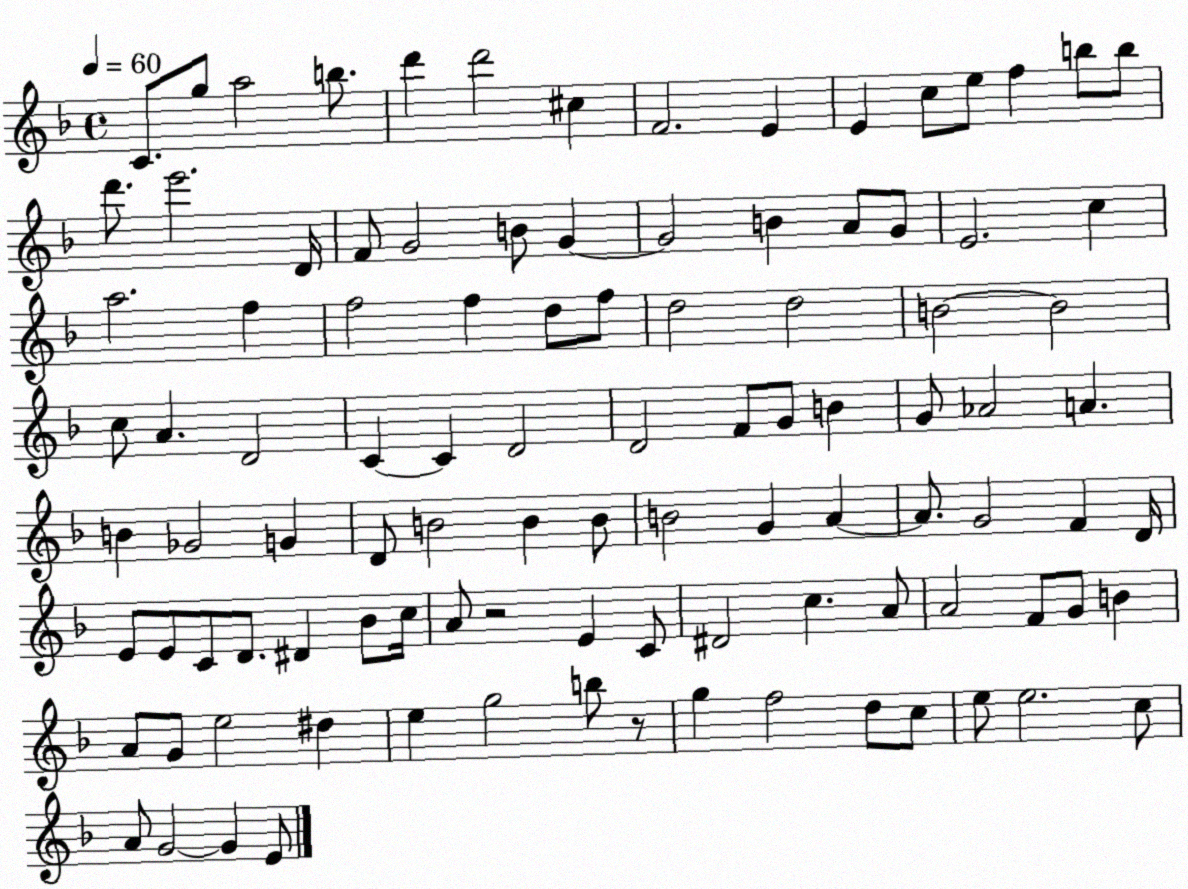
X:1
T:
M:C
L:1/8
Q:1/4=60
K:F
C3/2 g a4 =b3/2 | d'2 d'4 ^c2 | F6 E2 | E2 c e f2 =b =b |
d'3/2 e'6 D/2 | F G4 =B G2- | G4 =B2 A G | E6 c2 |
a6 f2 | f4 f2 d f | d4 d4 | =B4- =B4 |
c A3 D4 | C2- C2 D4 | D4 F G =B2 | G _A4 =A3 |
=B2 _G4 =G2 | D =B4 =B2 =B | =B4 G2 A2- | A3/2 G4 F2 D/2 |
E E C D3/2 ^D2 B c/2 | A z4 E2 C | ^D4 c3 A | A4 F G =B2 |
A G e4 ^d2 | e2 g4 =b z | g2 f4 d c | e e6 c |
A G4- G2 E |]